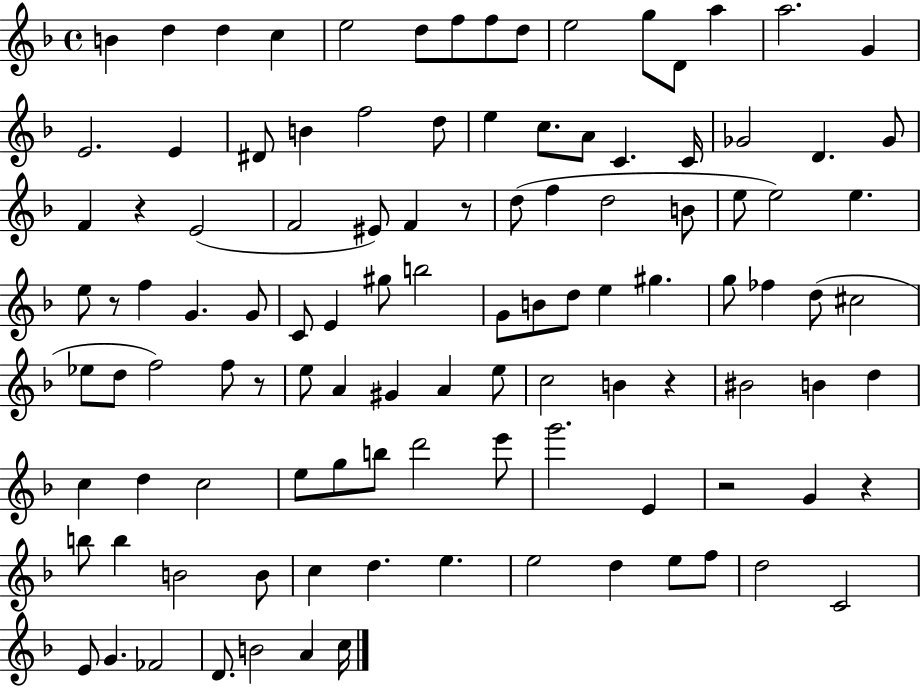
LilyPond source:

{
  \clef treble
  \time 4/4
  \defaultTimeSignature
  \key f \major
  b'4 d''4 d''4 c''4 | e''2 d''8 f''8 f''8 d''8 | e''2 g''8 d'8 a''4 | a''2. g'4 | \break e'2. e'4 | dis'8 b'4 f''2 d''8 | e''4 c''8. a'8 c'4. c'16 | ges'2 d'4. ges'8 | \break f'4 r4 e'2( | f'2 eis'8) f'4 r8 | d''8( f''4 d''2 b'8 | e''8 e''2) e''4. | \break e''8 r8 f''4 g'4. g'8 | c'8 e'4 gis''8 b''2 | g'8 b'8 d''8 e''4 gis''4. | g''8 fes''4 d''8( cis''2 | \break ees''8 d''8 f''2) f''8 r8 | e''8 a'4 gis'4 a'4 e''8 | c''2 b'4 r4 | bis'2 b'4 d''4 | \break c''4 d''4 c''2 | e''8 g''8 b''8 d'''2 e'''8 | g'''2. e'4 | r2 g'4 r4 | \break b''8 b''4 b'2 b'8 | c''4 d''4. e''4. | e''2 d''4 e''8 f''8 | d''2 c'2 | \break e'8 g'4. fes'2 | d'8. b'2 a'4 c''16 | \bar "|."
}